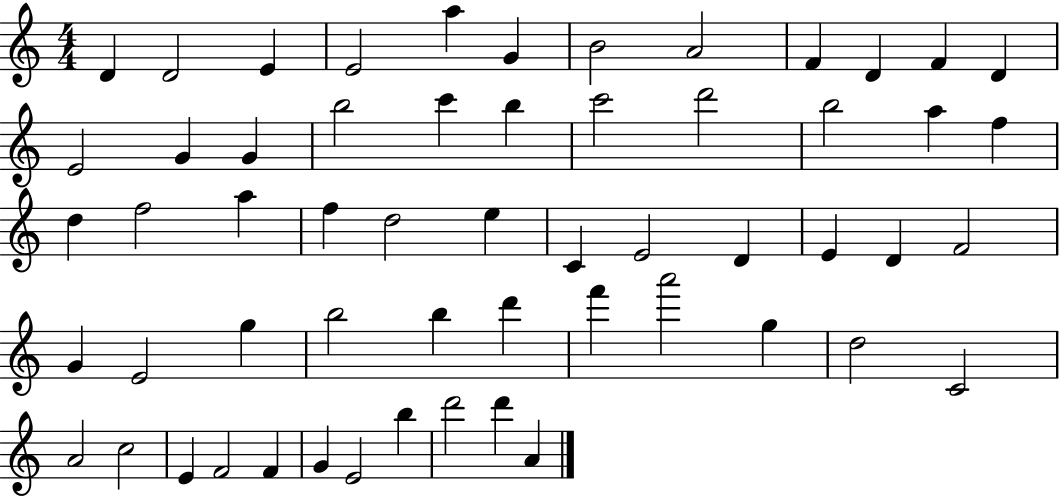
{
  \clef treble
  \numericTimeSignature
  \time 4/4
  \key c \major
  d'4 d'2 e'4 | e'2 a''4 g'4 | b'2 a'2 | f'4 d'4 f'4 d'4 | \break e'2 g'4 g'4 | b''2 c'''4 b''4 | c'''2 d'''2 | b''2 a''4 f''4 | \break d''4 f''2 a''4 | f''4 d''2 e''4 | c'4 e'2 d'4 | e'4 d'4 f'2 | \break g'4 e'2 g''4 | b''2 b''4 d'''4 | f'''4 a'''2 g''4 | d''2 c'2 | \break a'2 c''2 | e'4 f'2 f'4 | g'4 e'2 b''4 | d'''2 d'''4 a'4 | \break \bar "|."
}